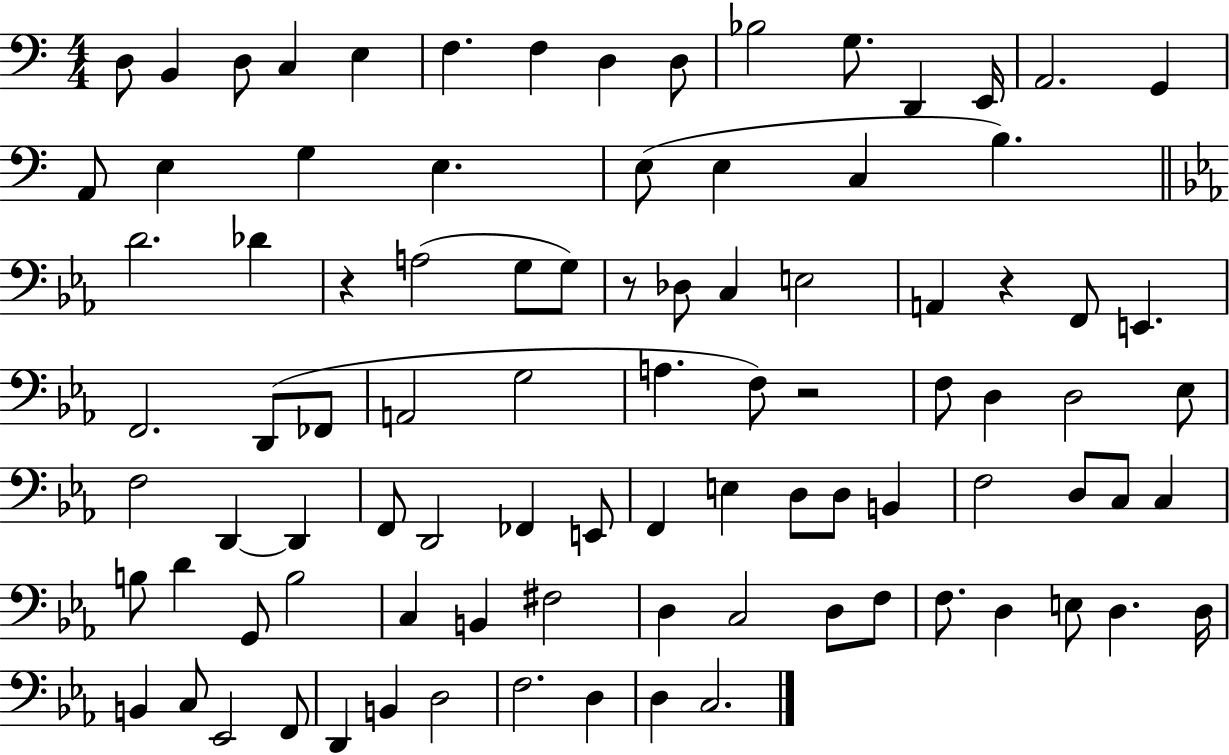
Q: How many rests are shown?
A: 4